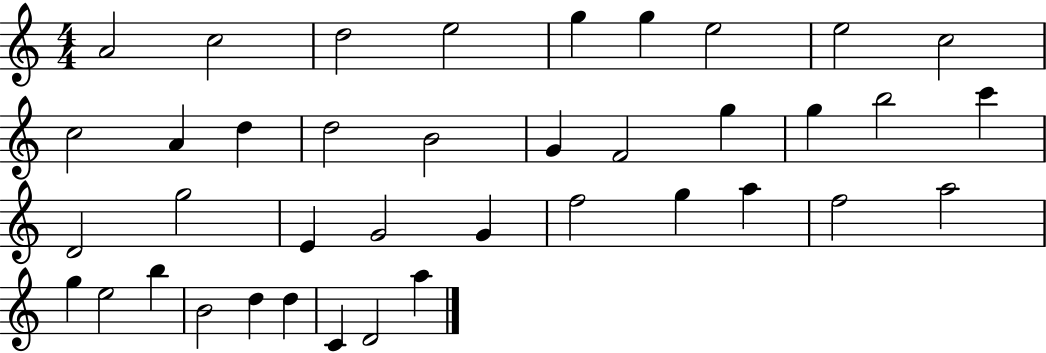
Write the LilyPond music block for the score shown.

{
  \clef treble
  \numericTimeSignature
  \time 4/4
  \key c \major
  a'2 c''2 | d''2 e''2 | g''4 g''4 e''2 | e''2 c''2 | \break c''2 a'4 d''4 | d''2 b'2 | g'4 f'2 g''4 | g''4 b''2 c'''4 | \break d'2 g''2 | e'4 g'2 g'4 | f''2 g''4 a''4 | f''2 a''2 | \break g''4 e''2 b''4 | b'2 d''4 d''4 | c'4 d'2 a''4 | \bar "|."
}